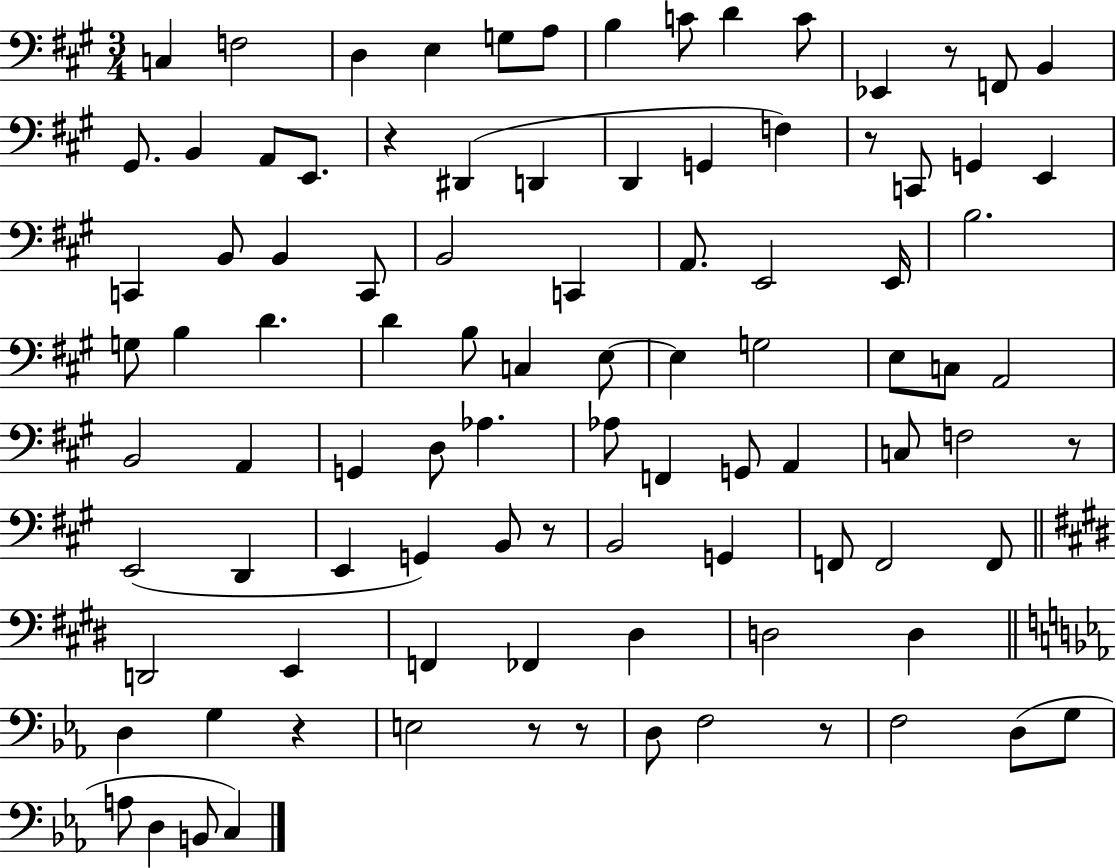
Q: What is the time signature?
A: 3/4